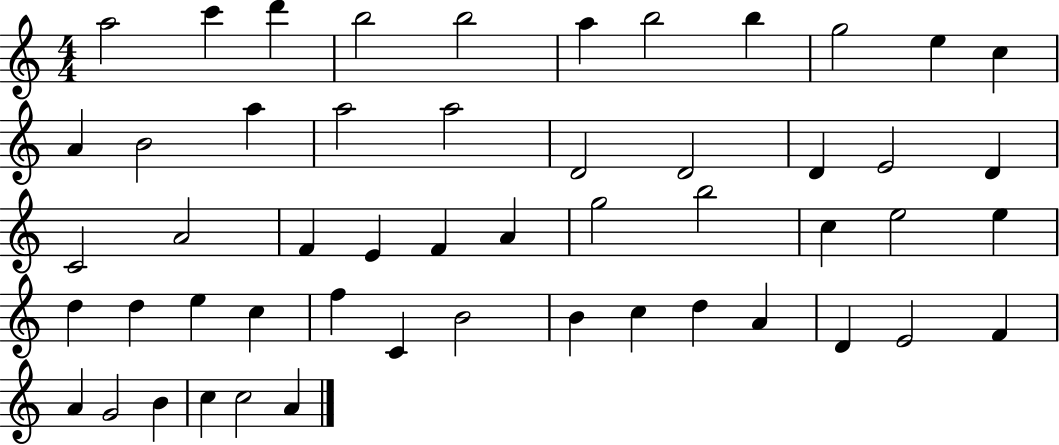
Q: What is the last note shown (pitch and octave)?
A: A4